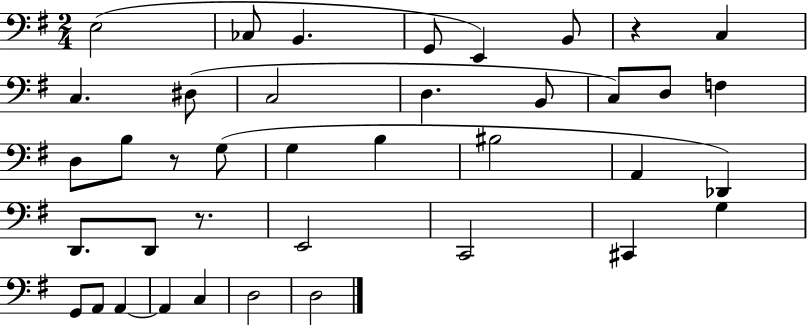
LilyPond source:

{
  \clef bass
  \numericTimeSignature
  \time 2/4
  \key g \major
  e2( | ces8 b,4. | g,8 e,4) b,8 | r4 c4 | \break c4. dis8( | c2 | d4. b,8 | c8) d8 f4 | \break d8 b8 r8 g8( | g4 b4 | bis2 | a,4 des,4) | \break d,8. d,8 r8. | e,2 | c,2 | cis,4 g4 | \break g,8 a,8 a,4~ | a,4 c4 | d2 | d2 | \break \bar "|."
}